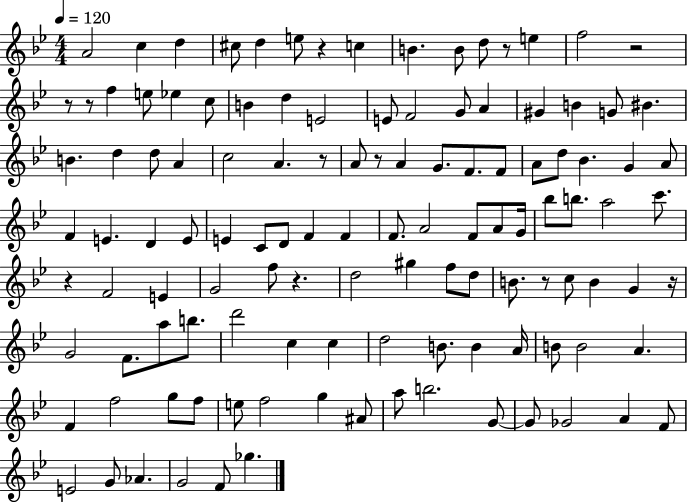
X:1
T:
M:4/4
L:1/8
Q:1/4=120
K:Bb
A4 c2 d2 | ^c d2 =e z2 =c2 | =B3 =B d z =e2 | f4 z4 |
z z f2 =e _e2 c | =B2 d2 =E4 | =E F4 G A2 | ^G2 =B2 =G ^B3 |
=B3 d2 d A2 | c4 A3 z | A z A2 G3/2 F3/2 F | A d B3 G2 A |
F2 =E3 D2 =E | =E2 C D F2 F2 | F3/2 A4 F A G/2 | b =b3/2 a4 c'3/2 |
z2 F4 =E2 | G4 f z3 | d4 ^g2 f d | =B3/2 z c =B2 G2 z/2 |
G4 F3/2 a =b3/2 | d'4 c2 c2 | d4 =B3/2 =B2 A/2 | =B =B4 A3 |
F2 f4 g f | =e f4 g2 ^A | a =b6 G- | G _G4 A2 F |
=E4 G _A3 | G4 F _g3 |]